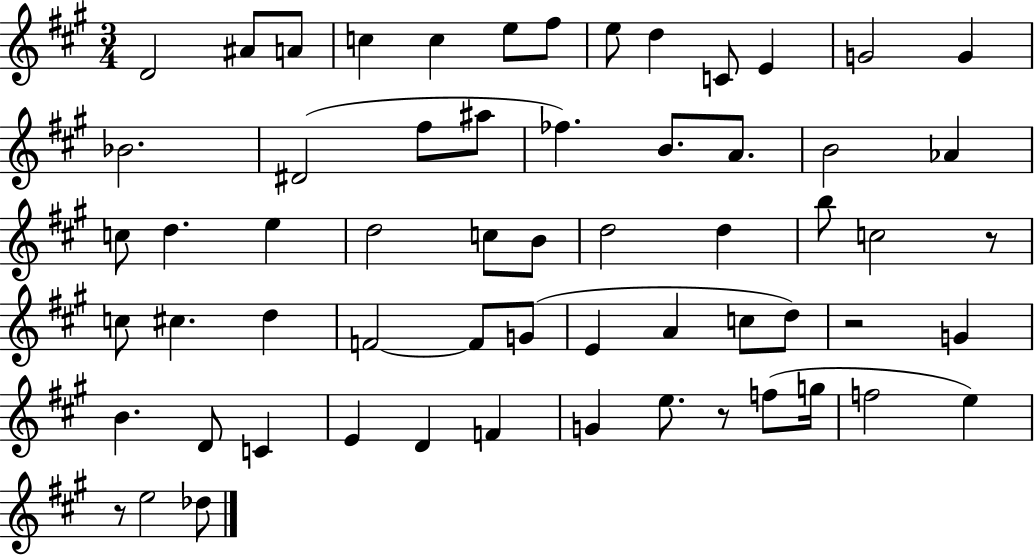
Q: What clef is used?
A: treble